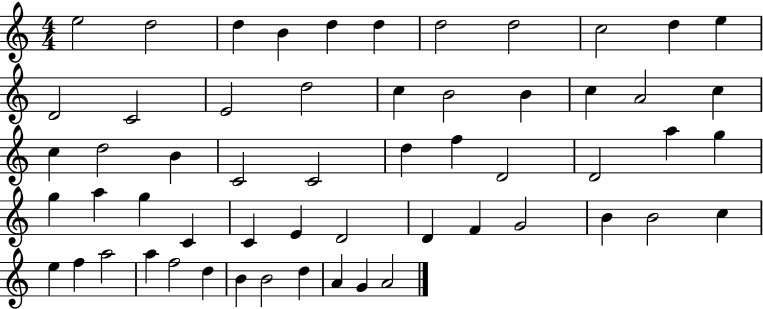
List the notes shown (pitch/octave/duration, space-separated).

E5/h D5/h D5/q B4/q D5/q D5/q D5/h D5/h C5/h D5/q E5/q D4/h C4/h E4/h D5/h C5/q B4/h B4/q C5/q A4/h C5/q C5/q D5/h B4/q C4/h C4/h D5/q F5/q D4/h D4/h A5/q G5/q G5/q A5/q G5/q C4/q C4/q E4/q D4/h D4/q F4/q G4/h B4/q B4/h C5/q E5/q F5/q A5/h A5/q F5/h D5/q B4/q B4/h D5/q A4/q G4/q A4/h